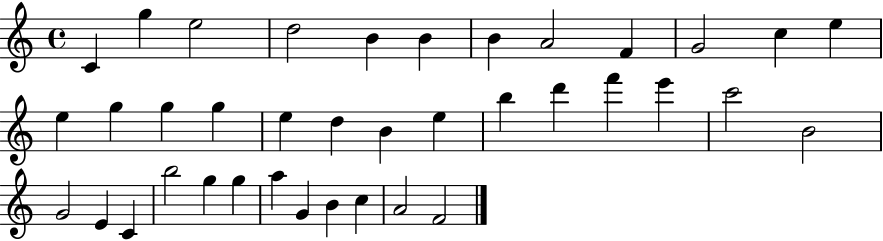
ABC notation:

X:1
T:
M:C
L:1/8
K:C
C2 g2 e4 | d4 B2 B2 | B2 A4 F2 | G4 c2 e2 |
e2 g2 g2 g2 | e2 d2 B2 e2 | b2 d'2 f'2 e'2 | c'4 B4 |
G4 E2 C2 | b4 g2 g2 | a2 G2 B2 c2 | A4 F4 |]